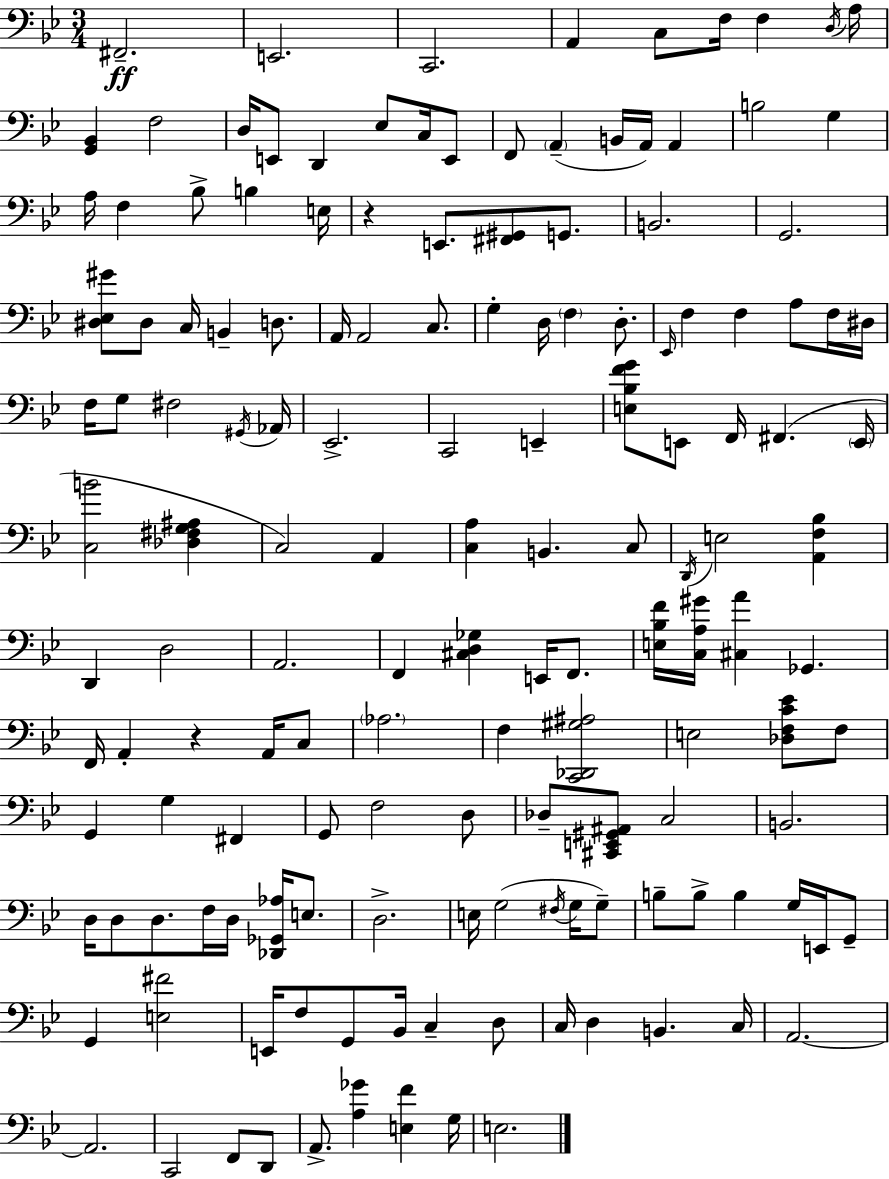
{
  \clef bass
  \numericTimeSignature
  \time 3/4
  \key bes \major
  fis,2.--\ff | e,2. | c,2. | a,4 c8 f16 f4 \acciaccatura { d16 } a16 | \break <g, bes,>4 f2 | d16 e,8 d,4 ees8 c16 e,8 | f,8 \parenthesize a,4--( b,16 a,16) a,4 | b2 g4 | \break a16 f4 bes8-> b4 e16 | r4 e,8. <fis, gis,>8 g,8. | b,2. | g,2. | \break <dis ees gis'>8 dis8 c16 b,4-- d8. | a,16 a,2 c8. | g4-. d16 \parenthesize f4 d8.-. | \grace { ees,16 } f4 f4 a8 f16 dis16 | \break f16 g8 fis2 \acciaccatura { gis,16 } aes,16 | ees,2.-> | c,2 e,4-- | <e bes f' g'>8 e,8 f,16 fis,4.( \parenthesize e,16 | \break <c b'>2 <des fis g ais>4 | c2) a,4 | <c a>4 b,4. c8 | \acciaccatura { d,16 } e2 <a, f bes>4 | \break d,4 d2 | a,2. | f,4 <cis d ges>4 e,16 f,8. | <e bes f'>16 <c a gis'>16 <cis a'>4 ges,4. | \break f,16 a,4-. r4 a,16 c8 | \parenthesize aes2. | f4 <c, des, gis ais>2 | e2 <des f c' ees'>8 f8 | \break g,4 g4 fis,4 | g,8 f2 d8 | des8-- <cis, e, gis, ais,>8 c2 | b,2. | \break d16 d8 d8. f16 d16 <des, ges, aes>16 e8. | d2.-> | e16 g2( \acciaccatura { fis16 } g16 g8--) | b8-- b8-> b4 g16 e,16 g,8-- | \break g,4 <e fis'>2 | e,16 f8 g,8 bes,16 c4-- d8 | c16 d4 b,4. c16 | a,2.~ | \break a,2. | c,2 f,8 d,8 | a,8.-> <a ges'>4 <e f'>4 g16 | e2. | \break \bar "|."
}